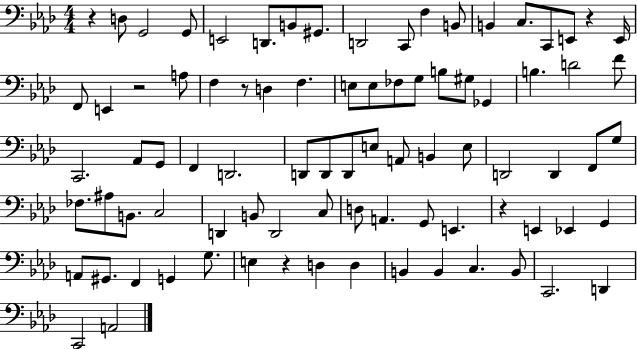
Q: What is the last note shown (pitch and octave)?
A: A2